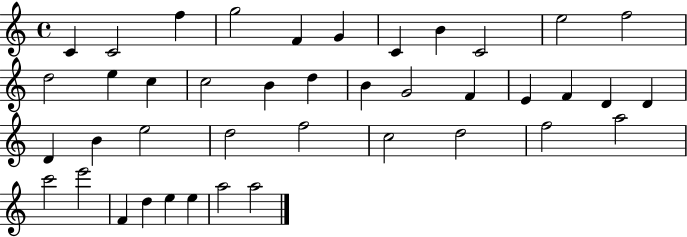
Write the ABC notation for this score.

X:1
T:
M:C
L:1/8
K:C
C2 C4 f2 | g4 F2 G2 | C2 B2 C4 | e4 f4 |
d4 e2 c2 | c4 B2 d2 | B2 G4 F2 | E2 F2 D2 D2 |
D2 B2 e4 | d4 f4 | c4 d4 | f4 a4 |
c'4 e'4 | F2 d2 e2 e2 | a4 a4 |]